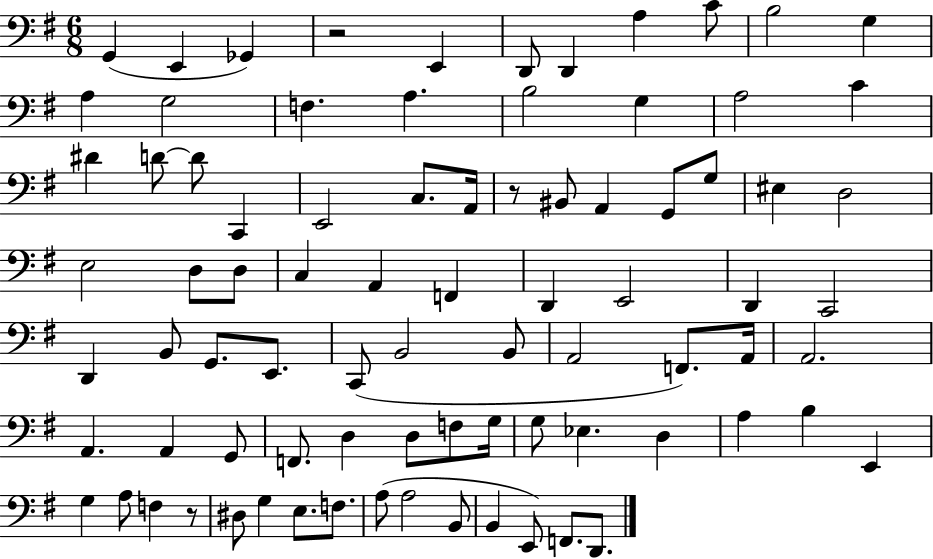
X:1
T:
M:6/8
L:1/8
K:G clef=bass
(G,,2 E,,2 _G,,2) | z4 E,,2 | D,, D,,2 A,2 C | B,4 G,2 |
A,2 G,4 | =F,3 A,3 | B,4 G,2 | A,4 C2 |
^D2 =D- =D C,,2 | E,,4 C,3/2 A,,/2 | z ^B,, A,,2 G,, G, | ^E,2 D,4 |
E,4 D, D, | C,2 A,,2 =F,,2 | D,,2 E,,4 | D,,2 C,,4 |
D,,2 B,, G,,3/2 E,,3/2 | (C,, B,,4 B,, | A,,4 =F,,3/2) A,,/2 | A,,6 |
A,,3 A,,2 G,, | =F,,3/2 D,2 D, =F, G,/2 | G, _E,3 D,2 | A,2 B,2 E,,2 |
G,2 A, =F,2 z | ^D, G,2 E,3/2 =F,3/2 | (A, A,4 B,, | B,,2 E,,) =F,,3/2 D,,3/2 |]